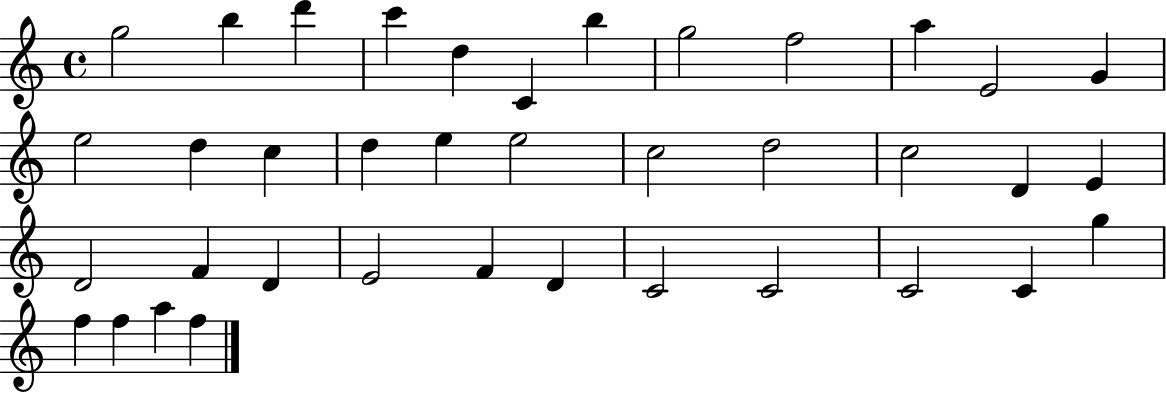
X:1
T:
M:C
L:1/8
K:C
g4 b2 d'2 | c'2 d2 C2 b2 | g4 f4 | a2 E4 G2 |
e4 d2 c2 | d2 e2 e4 | c4 d4 | c4 D2 E2 |
D4 F2 D2 | E4 F2 D2 | C4 C4 | C4 C2 g2 |
f2 f2 a2 f2 |]